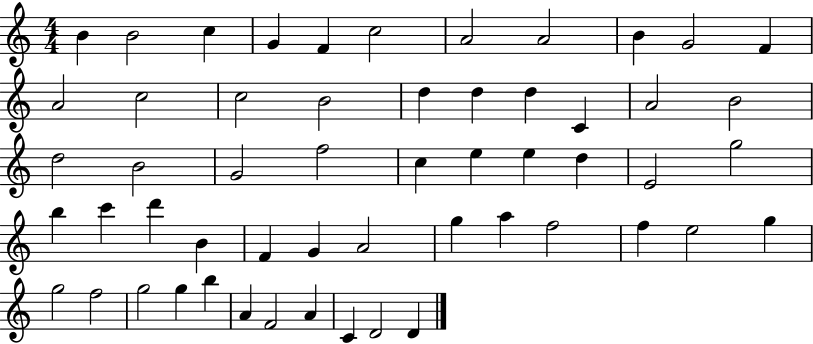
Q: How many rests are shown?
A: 0